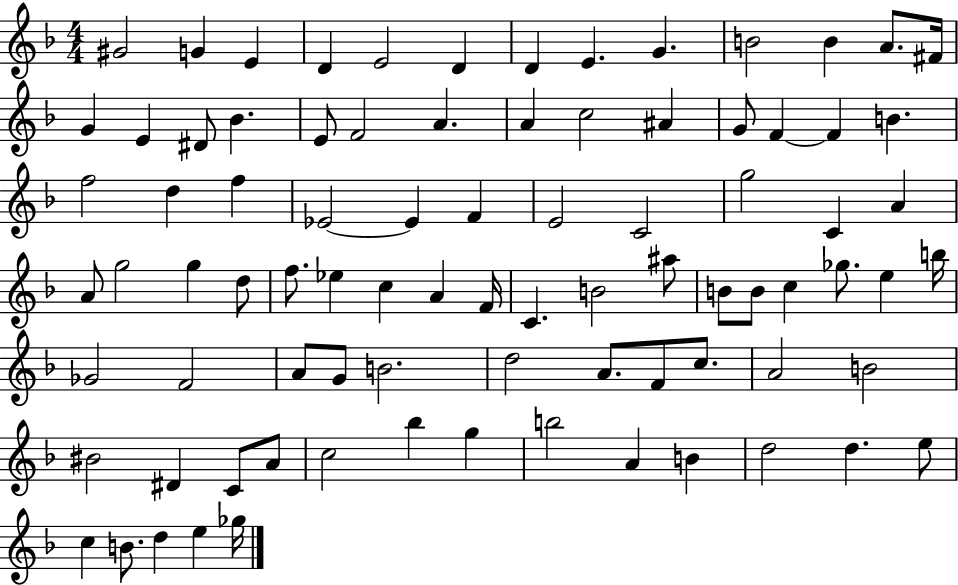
X:1
T:
M:4/4
L:1/8
K:F
^G4 =G2 E2 | D2 E4 D2 | D2 E3 G3 | =B4 =B2 A3/2 ^F/2 |
G2 E2 ^D B3 | E F4 A3 | A2 c4 ^A2 | G F2- F2 =B3 |
f4 d2 f2 | _E4- _E2 F2 | E4 C4 | g4 C2 A2 |
A g4 g2 d | f3/2 _e2 c2 A2 F/2 | C3 =B4 ^a | =B =B c2 _g3/2 e2 =b/2 |
_G4 F4 | A G =B6 | d4 A3/2 F c3/2 | A4 =B4 |
^B4 ^D2 C A | c4 b2 g2 | =b4 A2 =B2 | d4 d3 e |
c2 =B3/2 d2 e2 _g/2 |]